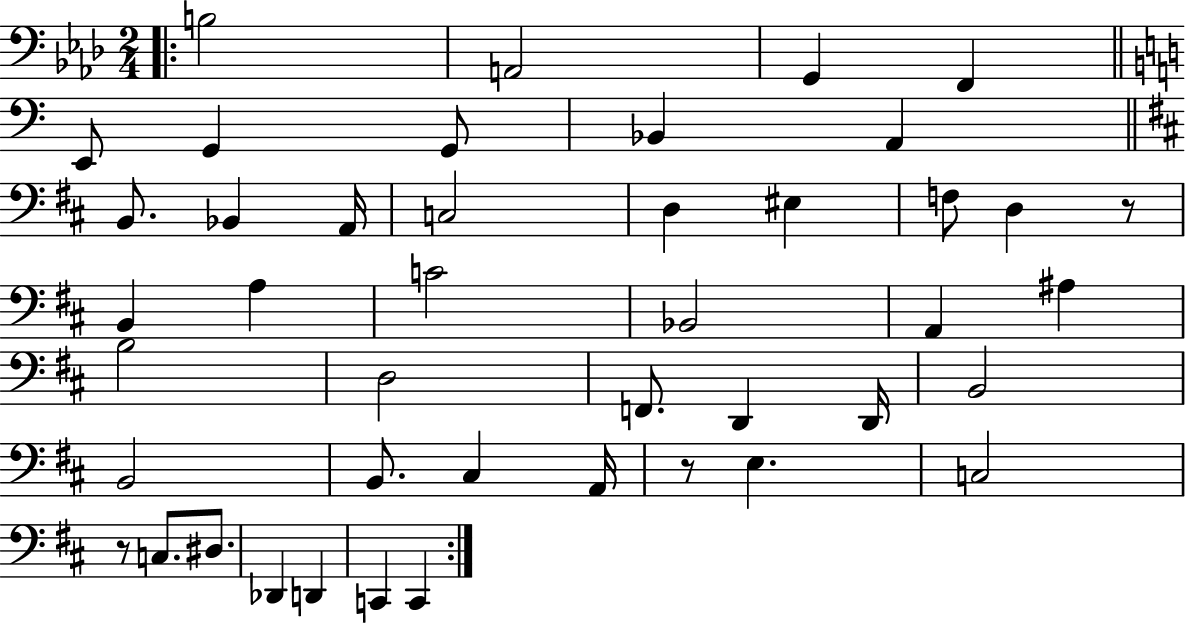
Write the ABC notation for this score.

X:1
T:
M:2/4
L:1/8
K:Ab clef=bass
|: =B,4 | =A,,4 | G,,2 F,,2 ||
K:C clef=bass
E,, G,,2 G,, | _B,,2 A,,2 ||
K:Bm clef=bass
B,,3/2 _B,,2 A,,/2 | =C,4 | D,2 ^E,2 | =F, D,2 z |
B,,2 A,2 | =C4 | _B,,4 | A,,2 ^A,2 |
B,4 | D,4 | =F,,3/2 D,,2 D,,/2 | B,,4 |
B,,4 | B,,3/2 C,2 A,,/2 | z E,3 | =C,4 |
z =C,3/2 ^D,3/2 | _D,,2 =D,,2 | =C,,2 =C,,2 :|